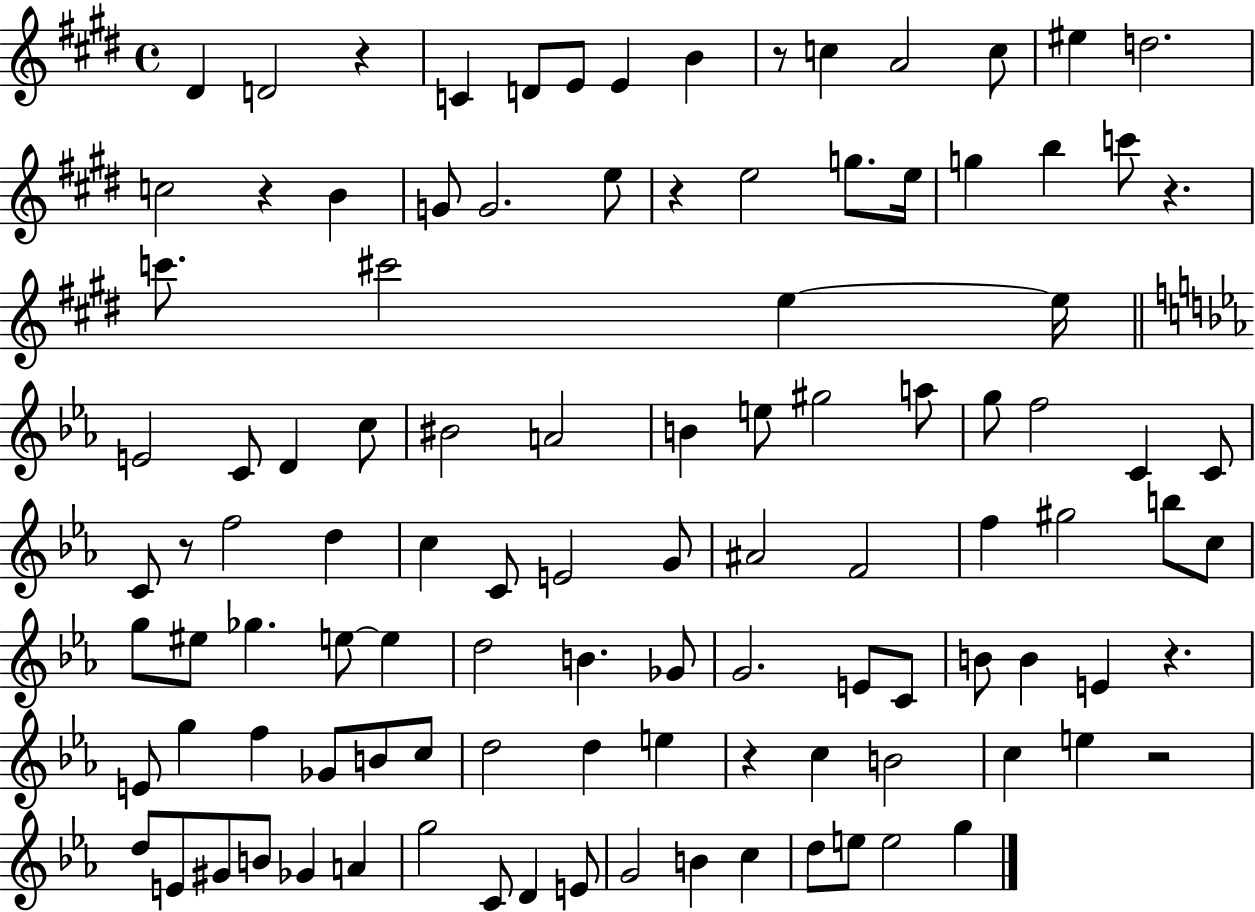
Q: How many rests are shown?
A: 9